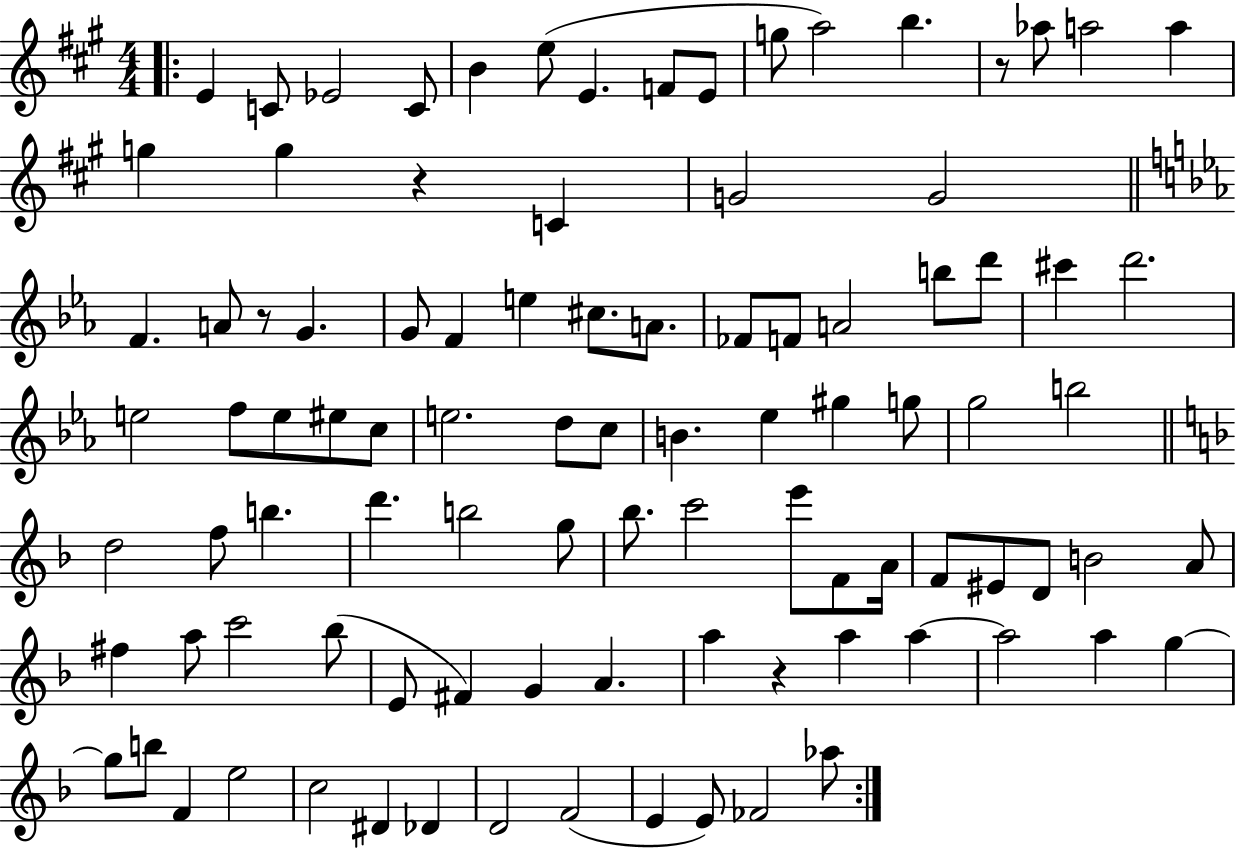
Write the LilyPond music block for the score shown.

{
  \clef treble
  \numericTimeSignature
  \time 4/4
  \key a \major
  \repeat volta 2 { \bar ".|:" e'4 c'8 ees'2 c'8 | b'4 e''8( e'4. f'8 e'8 | g''8 a''2) b''4. | r8 aes''8 a''2 a''4 | \break g''4 g''4 r4 c'4 | g'2 g'2 | \bar "||" \break \key ees \major f'4. a'8 r8 g'4. | g'8 f'4 e''4 cis''8. a'8. | fes'8 f'8 a'2 b''8 d'''8 | cis'''4 d'''2. | \break e''2 f''8 e''8 eis''8 c''8 | e''2. d''8 c''8 | b'4. ees''4 gis''4 g''8 | g''2 b''2 | \break \bar "||" \break \key f \major d''2 f''8 b''4. | d'''4. b''2 g''8 | bes''8. c'''2 e'''8 f'8 a'16 | f'8 eis'8 d'8 b'2 a'8 | \break fis''4 a''8 c'''2 bes''8( | e'8 fis'4) g'4 a'4. | a''4 r4 a''4 a''4~ | a''2 a''4 g''4~ | \break g''8 b''8 f'4 e''2 | c''2 dis'4 des'4 | d'2 f'2( | e'4 e'8) fes'2 aes''8 | \break }
}